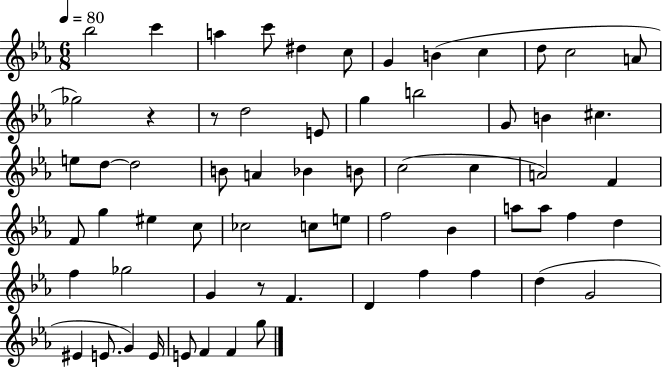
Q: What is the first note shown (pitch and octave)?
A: Bb5